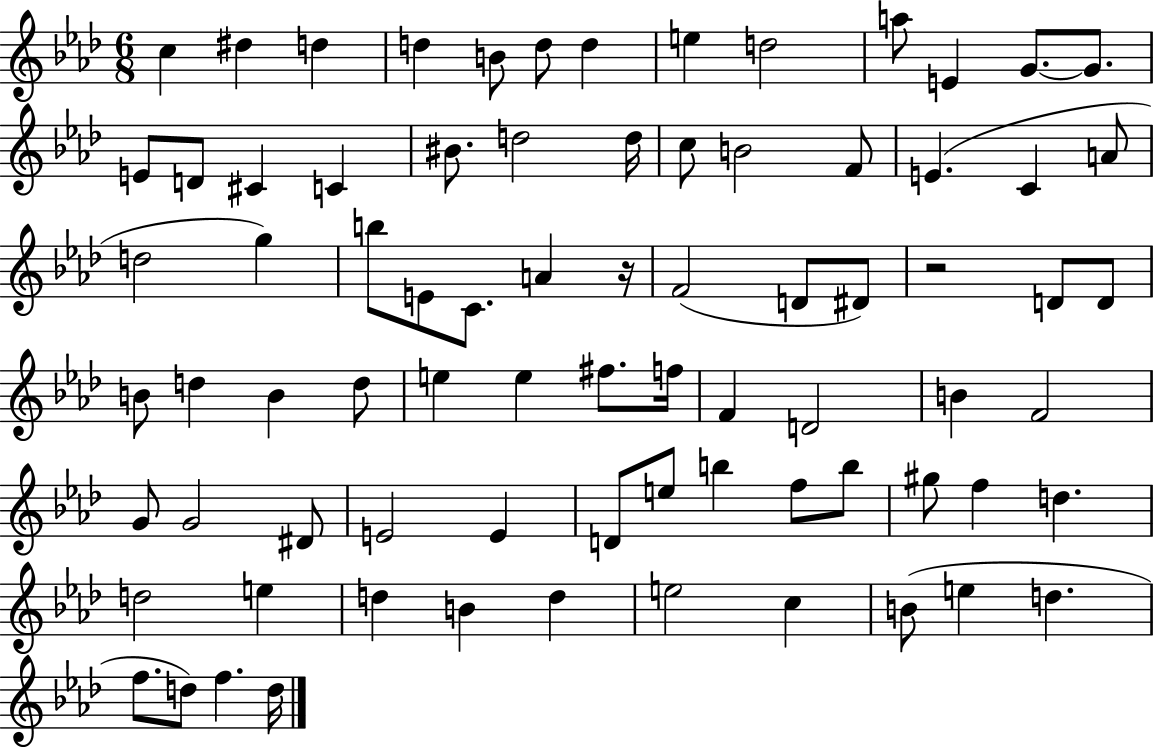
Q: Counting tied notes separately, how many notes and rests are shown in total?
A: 78